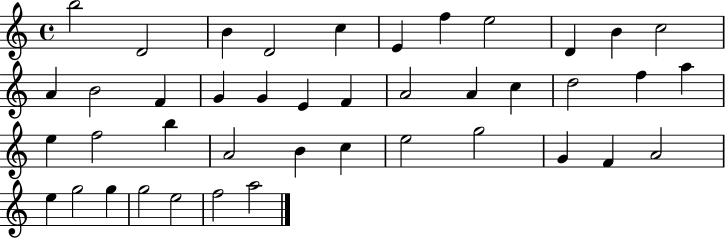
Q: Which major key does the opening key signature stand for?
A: C major